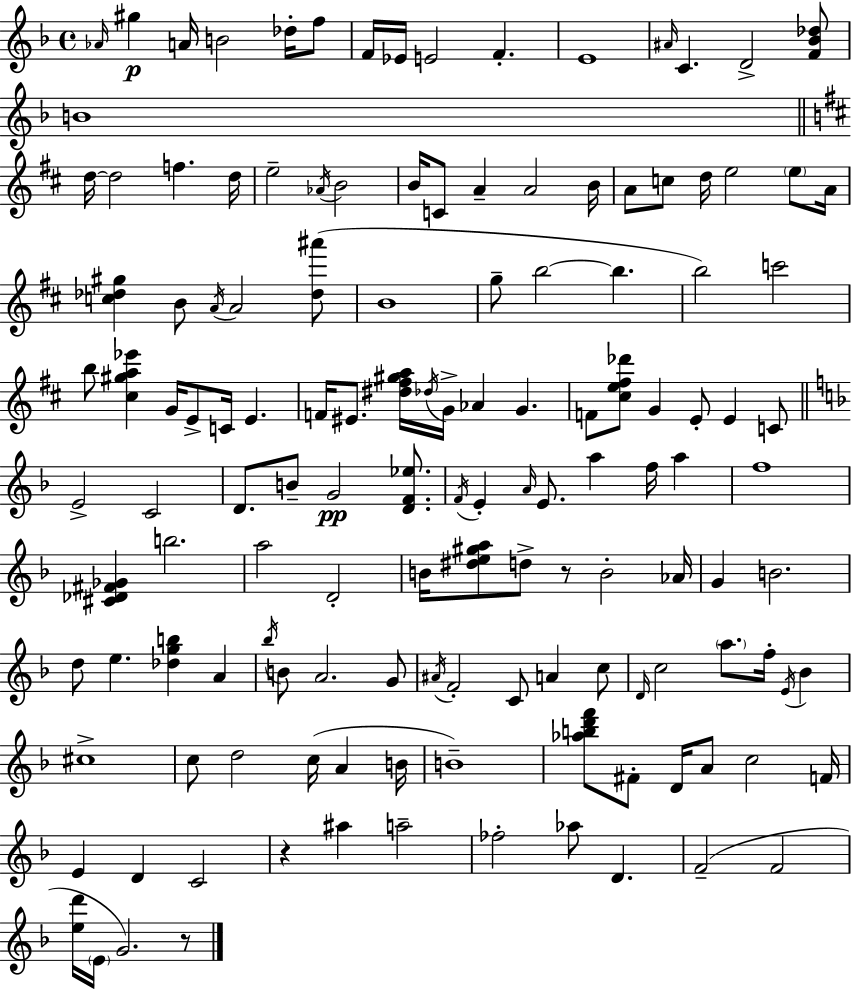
{
  \clef treble
  \time 4/4
  \defaultTimeSignature
  \key d \minor
  \grace { aes'16 }\p gis''4 a'16 b'2 des''16-. f''8 | f'16 ees'16 e'2 f'4.-. | e'1 | \grace { ais'16 } c'4. d'2-> <f' bes' des''>8 | \break b'1 | \bar "||" \break \key b \minor d''16~ d''2 f''4. d''16 | e''2-- \acciaccatura { aes'16 } b'2 | b'16 c'8 a'4-- a'2 b'16 | a'8 c''8 d''16 e''2 \parenthesize e''8 a'16 | \break <c'' des'' gis''>4 b'8 \acciaccatura { a'16 } a'2 <des'' ais'''>8( | b'1 | g''8-- b''2~ b''4. | b''2) c'''2 | \break b''8 <cis'' gis'' a'' ees'''>4 g'16 e'8-> c'16 e'4. | f'16 eis'8. <dis'' fis'' gis'' a''>16 \acciaccatura { des''16 } g'16-> aes'4 g'4. | f'8 <cis'' e'' fis'' des'''>8 g'4 e'8-. e'4 c'8 | \bar "||" \break \key f \major e'2-> c'2 | d'8. b'8-- g'2\pp <d' f' ees''>8. | \acciaccatura { f'16 } e'4-. \grace { a'16 } e'8. a''4 f''16 a''4 | f''1 | \break <cis' des' fis' ges'>4 b''2. | a''2 d'2-. | b'16 <dis'' e'' gis'' a''>8 d''8-> r8 b'2-. aes'16 | g'4 b'2. | \break d''8 e''4. <des'' g'' b''>4 a'4 | \acciaccatura { bes''16 } b'8 a'2. g'8 | \acciaccatura { ais'16 } f'2-. c'8 a'4 c''8 | \grace { d'16 } c''2 \parenthesize a''8. f''16-. \acciaccatura { e'16 } bes'4 | \break cis''1-> | c''8 d''2 c''16( a'4 b'16 | b'1--) | <aes'' b'' d''' f'''>8 fis'8-. d'16 a'8 c''2 f'16 | \break e'4 d'4 c'2 | r4 ais''4 a''2-- | fes''2-. aes''8 d'4. | f'2--( f'2 | \break <e'' d'''>16 \parenthesize e'16 g'2.) r8 | \bar "|."
}